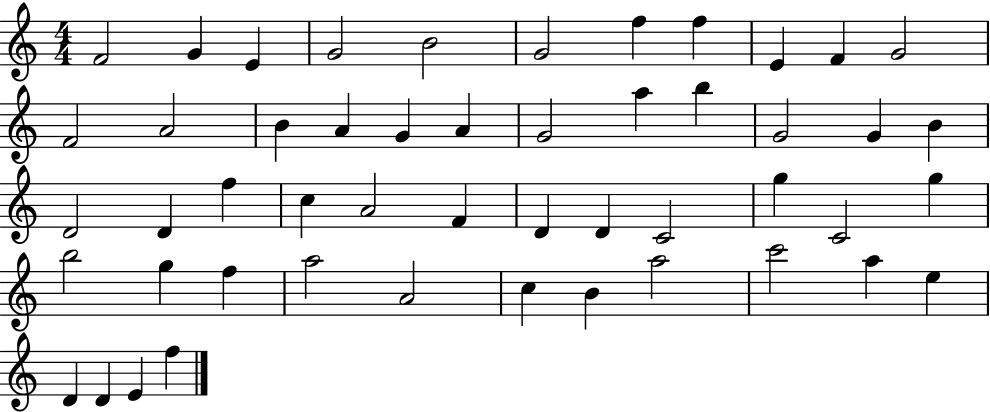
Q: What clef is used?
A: treble